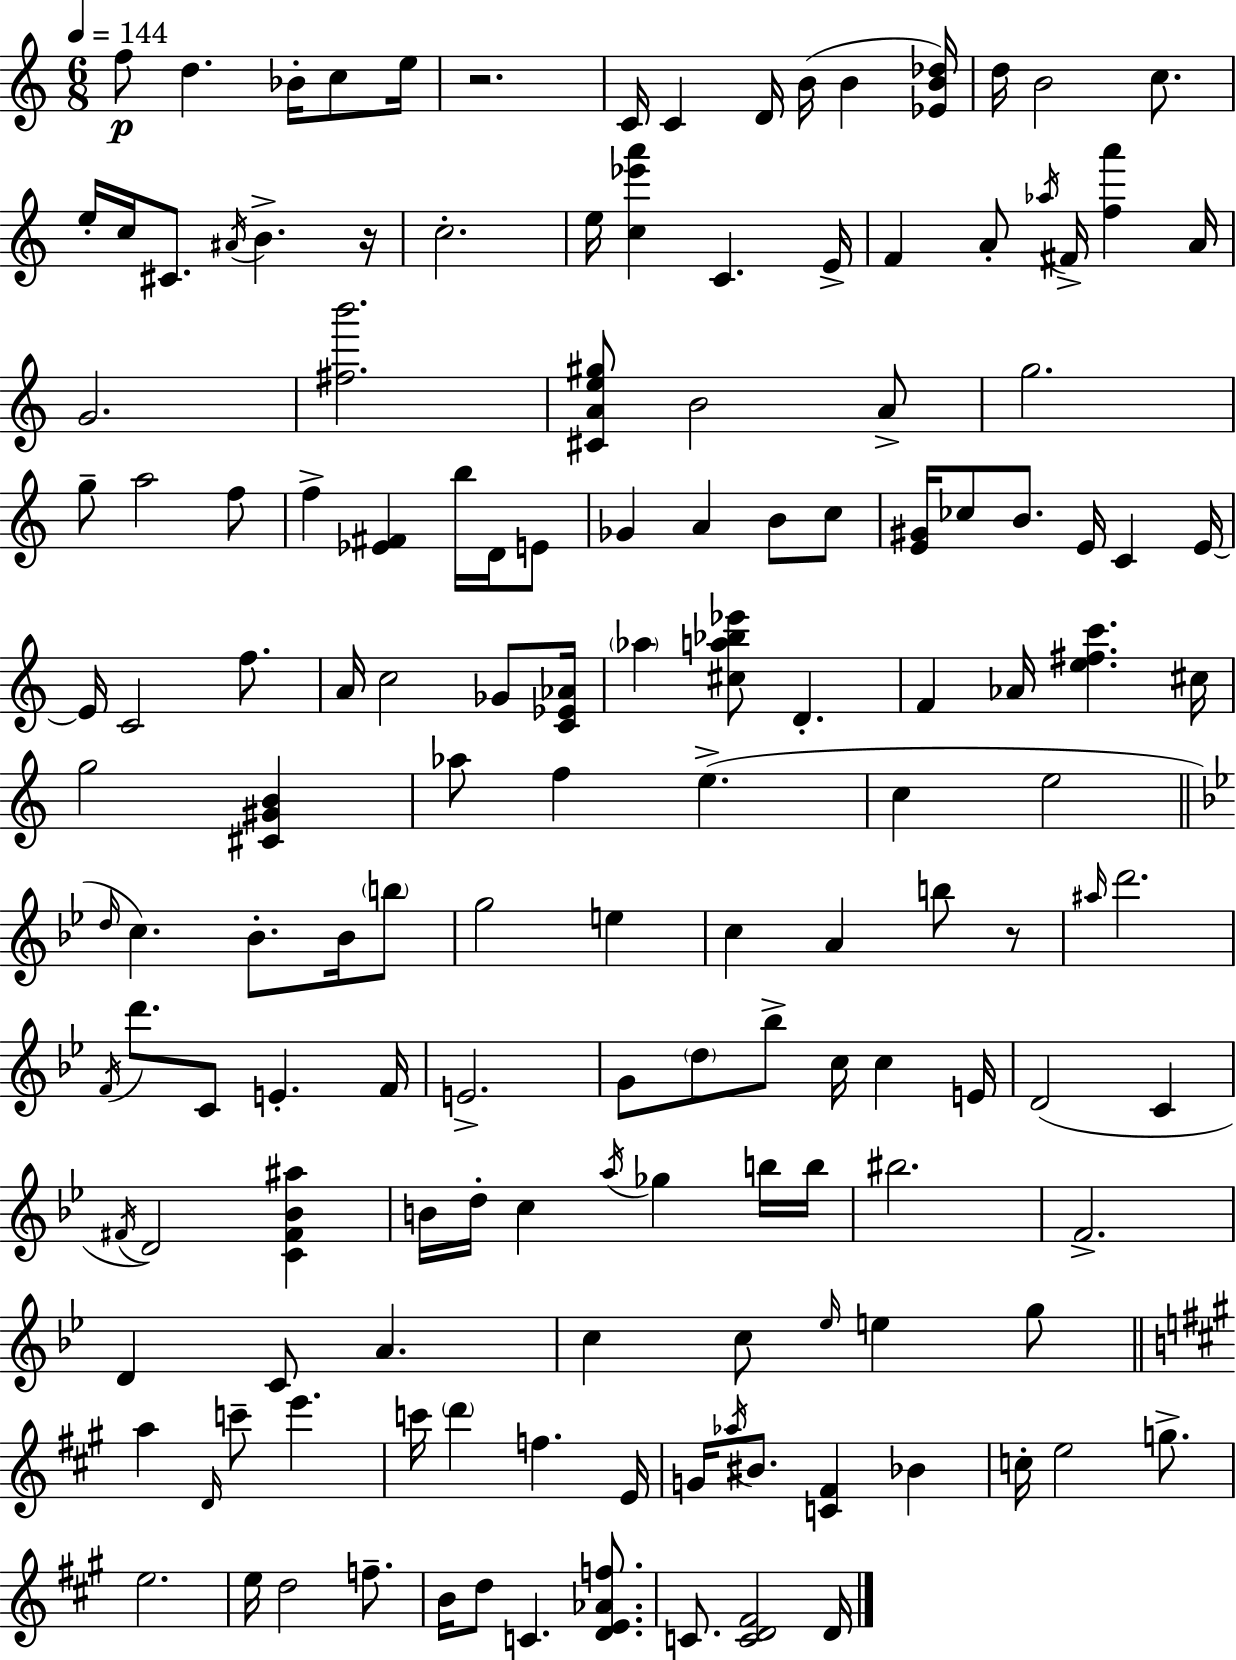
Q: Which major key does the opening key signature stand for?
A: C major